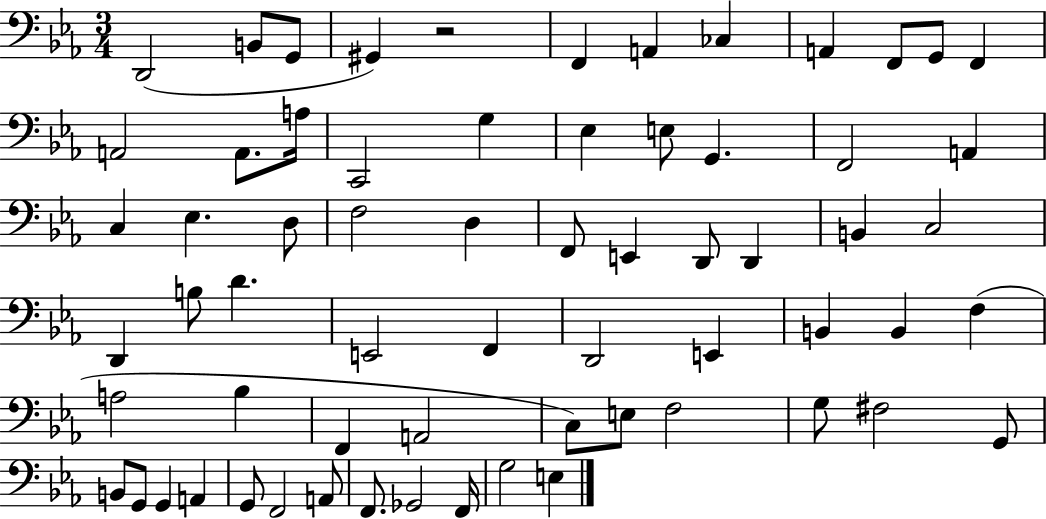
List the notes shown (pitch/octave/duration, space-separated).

D2/h B2/e G2/e G#2/q R/h F2/q A2/q Cb3/q A2/q F2/e G2/e F2/q A2/h A2/e. A3/s C2/h G3/q Eb3/q E3/e G2/q. F2/h A2/q C3/q Eb3/q. D3/e F3/h D3/q F2/e E2/q D2/e D2/q B2/q C3/h D2/q B3/e D4/q. E2/h F2/q D2/h E2/q B2/q B2/q F3/q A3/h Bb3/q F2/q A2/h C3/e E3/e F3/h G3/e F#3/h G2/e B2/e G2/e G2/q A2/q G2/e F2/h A2/e F2/e. Gb2/h F2/s G3/h E3/q